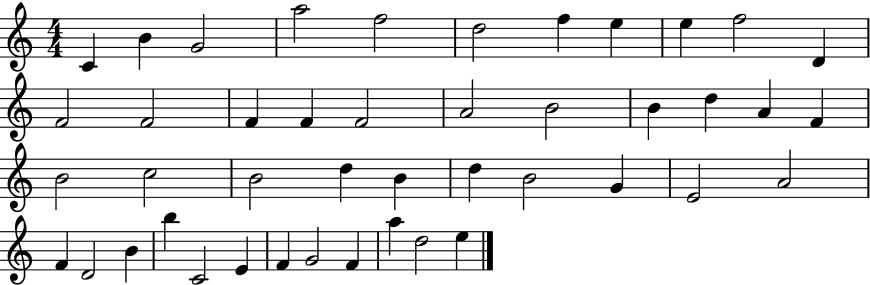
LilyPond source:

{
  \clef treble
  \numericTimeSignature
  \time 4/4
  \key c \major
  c'4 b'4 g'2 | a''2 f''2 | d''2 f''4 e''4 | e''4 f''2 d'4 | \break f'2 f'2 | f'4 f'4 f'2 | a'2 b'2 | b'4 d''4 a'4 f'4 | \break b'2 c''2 | b'2 d''4 b'4 | d''4 b'2 g'4 | e'2 a'2 | \break f'4 d'2 b'4 | b''4 c'2 e'4 | f'4 g'2 f'4 | a''4 d''2 e''4 | \break \bar "|."
}